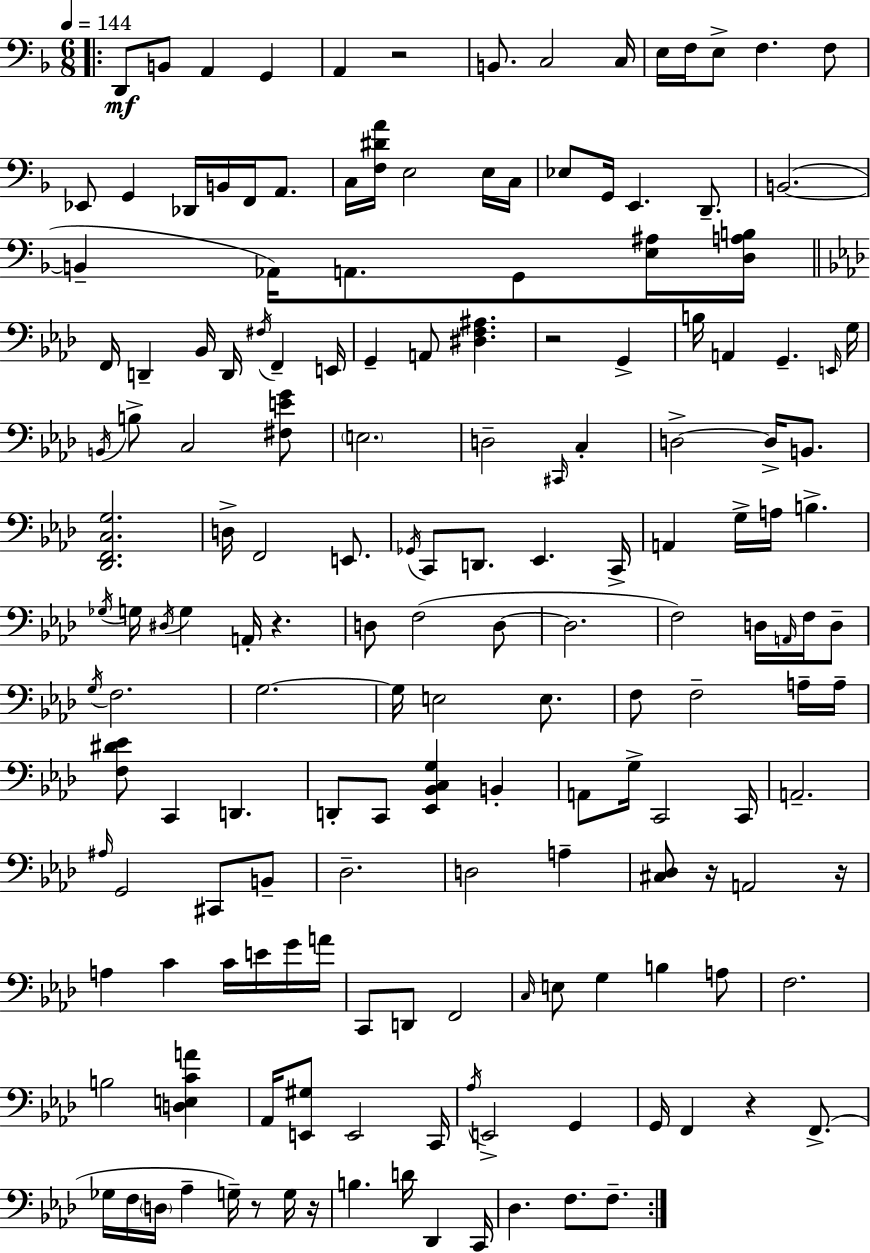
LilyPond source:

{
  \clef bass
  \numericTimeSignature
  \time 6/8
  \key d \minor
  \tempo 4 = 144
  \repeat volta 2 { \bar ".|:" d,8\mf b,8 a,4 g,4 | a,4 r2 | b,8. c2 c16 | e16 f16 e8-> f4. f8 | \break ees,8 g,4 des,16 b,16 f,16 a,8. | c16 <f dis' a'>16 e2 e16 c16 | ees8 g,16 e,4. d,8.-- | b,2.~( | \break b,4-- aes,16) a,8. g,8 <e ais>16 <d a b>16 | \bar "||" \break \key f \minor f,16 d,4-- bes,16 d,16 \acciaccatura { fis16 } f,4-- e,16 | g,4-- a,8 <dis f ais>4. | r2 g,4-> | b16 a,4 g,4.-- \grace { e,16 } g16 | \break \acciaccatura { b,16 } b8-> c2 <fis e' g'>8 | \parenthesize e2. | d2-- \grace { cis,16 } c4-. | d2->~ d16-> b,8. | \break <des, f, c g>2. | d16-> f,2 e,8. | \acciaccatura { ges,16 } c,8 d,8. ees,4. c,16-> | a,4 g16-> a16 b4.-> | \break \acciaccatura { ges16 } g16 \acciaccatura { dis16 } g4 a,16-. r4. | d8 f2( d8~ | d2. | f2) d16 \grace { a,16 } f16 d8-- | \break \acciaccatura { g16 } f2. | g2.~ | g16 e2 e8. | f8 f2-- a16-- a16-- | \break <f dis' ees'>8 c,4 d,4. | d,8-. c,8 <ees, bes, c g>4 b,4-. | a,8 g16-> c,2 c,16 | a,2.-- | \break \grace { ais16 } g,2 cis,8 b,8-- | des2.-- | d2 a4-- | <cis des>8 r16 a,2 r16 | \break a4 c'4 c'16 e'16 g'16 a'16 | c,8 d,8 f,2 | \grace { c16 } e8 g4 b4 a8 | f2. | \break b2 <d e c' a'>4 | aes,16 <e, gis>8 e,2 c,16 | \acciaccatura { aes16 } e,2-> g,4 | g,16 f,4 r4 f,8.->( | \break ges16 f16 \parenthesize d16 aes4-- g16--) r8 g16 r16 | b4. d'16 des,4 c,16 | des4. f8. f8.-- | }
}